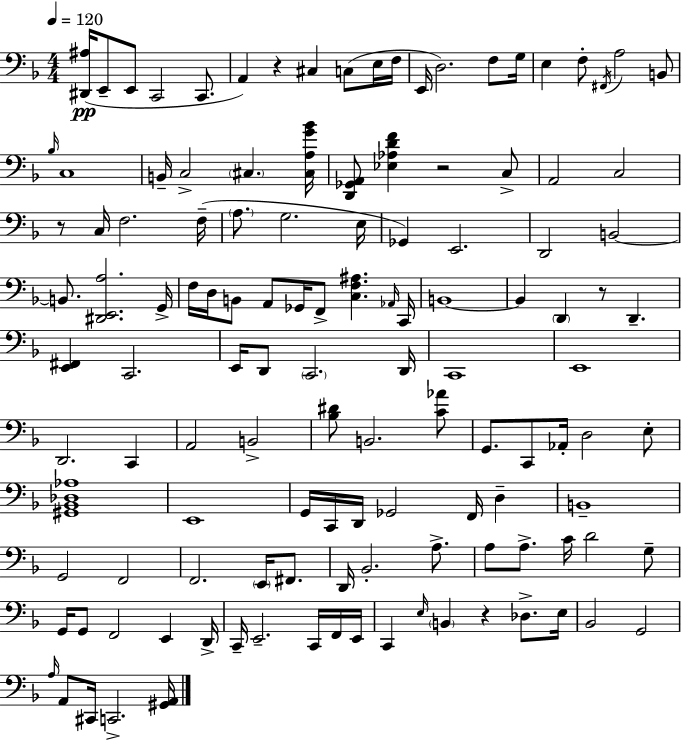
X:1
T:
M:4/4
L:1/8
Q:1/4=120
K:F clef=bass
(!pp![^D,,^A,]/2 !tenuto!E,, E,, C,,4 C,,3/2 | A,,2) z2 ^C,2 (=C, E,/2 F,/2 | E,,/2 D,6) F, G,/2 | E,2 .F, {/^F,,/2} A,4 =B,, |
{B,/2} C,8 | !tenuto!=B,,/2 !accent!C,4 ^C,3 [^C,A,G_B]/2 | [D,,_G,,A,,] [_E,_A,DF]2 z4 !accent!C, | A,,4 C,4 |
z C,/2 F,6 (!tenuto!F,/2 | A,3/2 G,6 E,/2 | _G,,2) E,,6 | D,,4 =B,,4- |
=B,,3/2 [^D,,E,,A,]6 !accent!G,,/2 | F,/2 D,/2 =B,, A,, _G,,/2 !accent!F,, [C,F,^A,]3 {_A,,/2} C,,/2 | =B,,8- | =B,,2 D,,2 z !tenuto!D,,3 |
[E,,^F,,]2 C,,6 | E,,/2 D,, C,,6 D,,/2 | C,,8 | E,,8 |
D,,6 C,,2 | A,,4 !accent!=B,,4 | [B,^D] =B,,6 [C_A] | G,,3/2 C,, ._A,,/2 D,4 .E, |
[^G,,B,,_D,_A,]8 | E,,8 | G,,/2 C,,/2 D,,/2 _G,,4 F,,/2 !tenuto!D,2 | !tenuto!=B,,8 |
G,,4 F,,4 | F,,6 E,,/2 ^F,,3/2 | D,,/2 .B,,6 !accent!A,3/2 | A, !accent!A,3/2 C/2 D4 !tenuto!G, |
G,,/2 G,, F,,4 E,,2 !accent!D,,/2 | !tenuto!C,,/2 !tenuto!E,,6 C,,/2 F,,/2 E,,/2 | C,,2 {E,/2} =B,,2 z2 !accent!_D,3/2 E,/2 | B,,4 G,,4 |
{A,/2} A,, ^C,,/2 !accent!=C,,6 [^G,,A,,]/2 |]